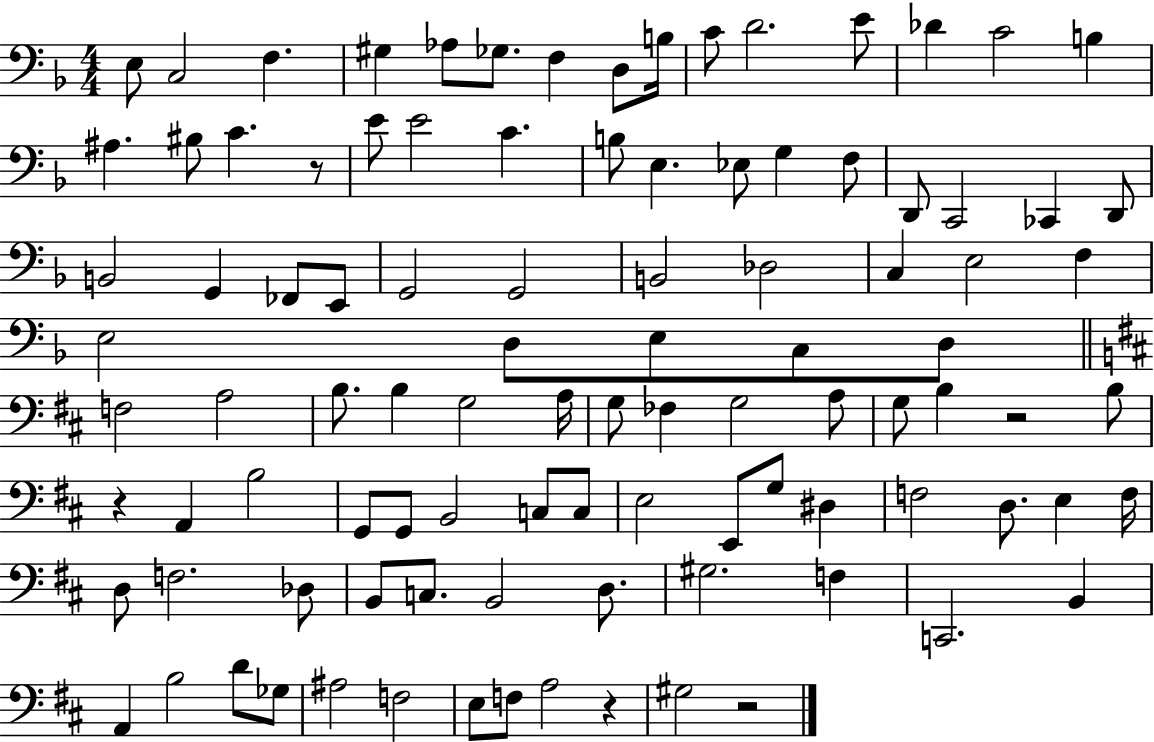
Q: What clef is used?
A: bass